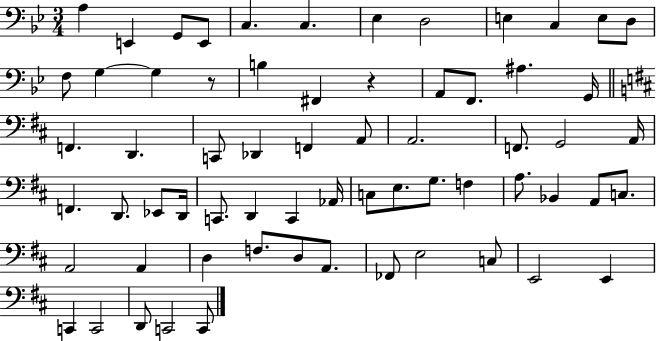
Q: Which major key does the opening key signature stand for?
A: Bb major